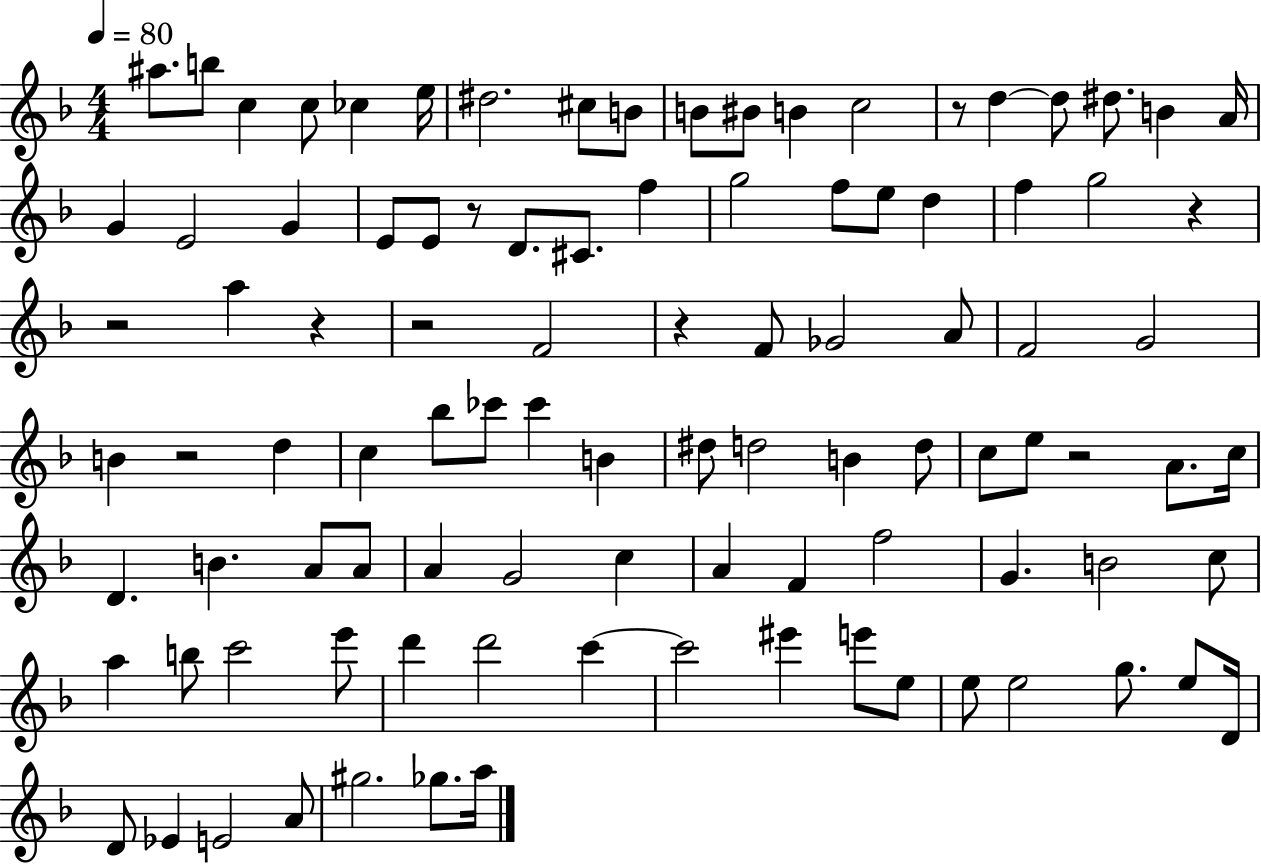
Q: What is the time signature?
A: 4/4